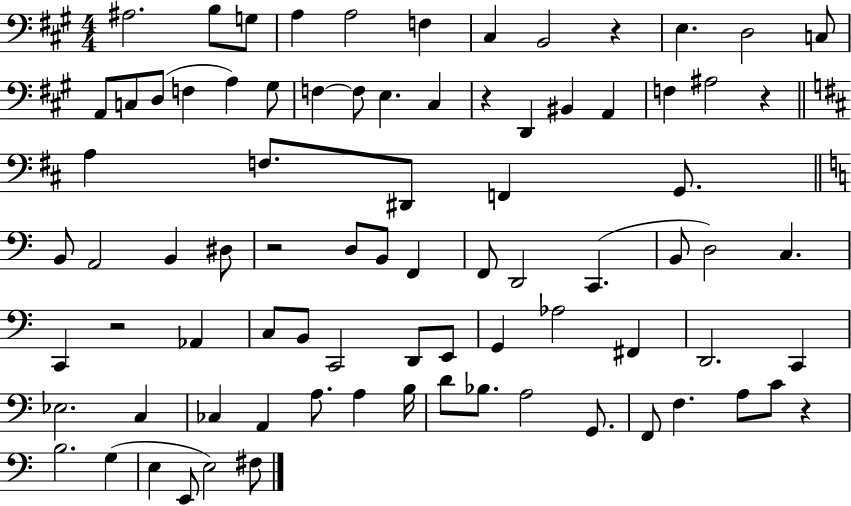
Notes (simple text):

A#3/h. B3/e G3/e A3/q A3/h F3/q C#3/q B2/h R/q E3/q. D3/h C3/e A2/e C3/e D3/e F3/q A3/q G#3/e F3/q F3/e E3/q. C#3/q R/q D2/q B#2/q A2/q F3/q A#3/h R/q A3/q F3/e. D#2/e F2/q G2/e. B2/e A2/h B2/q D#3/e R/h D3/e B2/e F2/q F2/e D2/h C2/q. B2/e D3/h C3/q. C2/q R/h Ab2/q C3/e B2/e C2/h D2/e E2/e G2/q Ab3/h F#2/q D2/h. C2/q Eb3/h. C3/q Cb3/q A2/q A3/e. A3/q B3/s D4/e Bb3/e. A3/h G2/e. F2/e F3/q. A3/e C4/e R/q B3/h. G3/q E3/q E2/e E3/h F#3/e